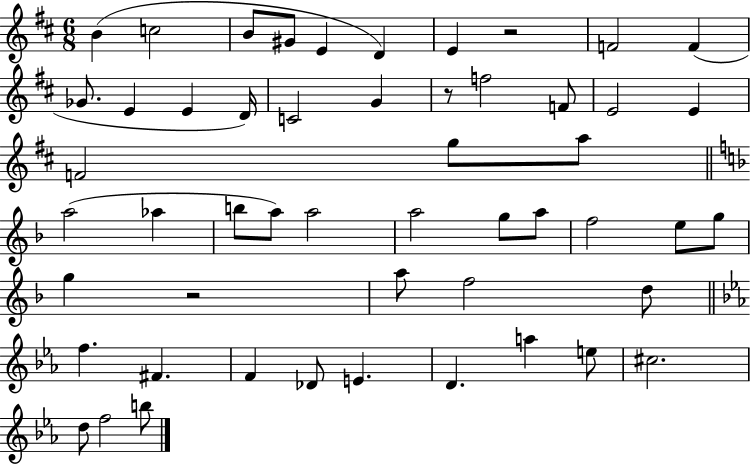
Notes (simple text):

B4/q C5/h B4/e G#4/e E4/q D4/q E4/q R/h F4/h F4/q Gb4/e. E4/q E4/q D4/s C4/h G4/q R/e F5/h F4/e E4/h E4/q F4/h G5/e A5/e A5/h Ab5/q B5/e A5/e A5/h A5/h G5/e A5/e F5/h E5/e G5/e G5/q R/h A5/e F5/h D5/e F5/q. F#4/q. F4/q Db4/e E4/q. D4/q. A5/q E5/e C#5/h. D5/e F5/h B5/e